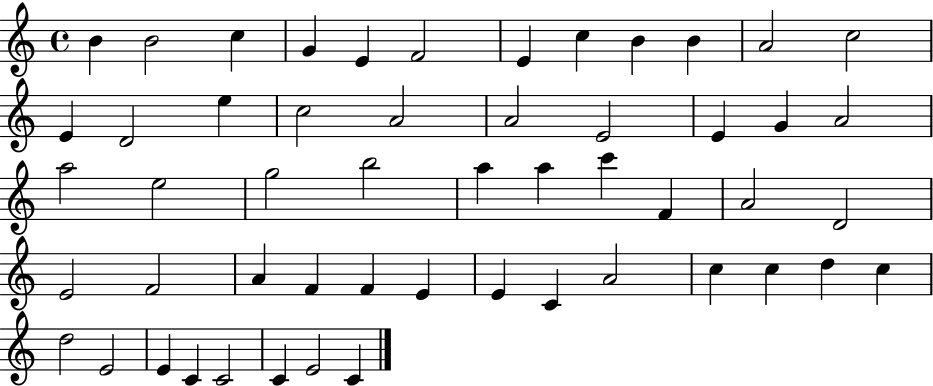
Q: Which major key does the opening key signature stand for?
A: C major